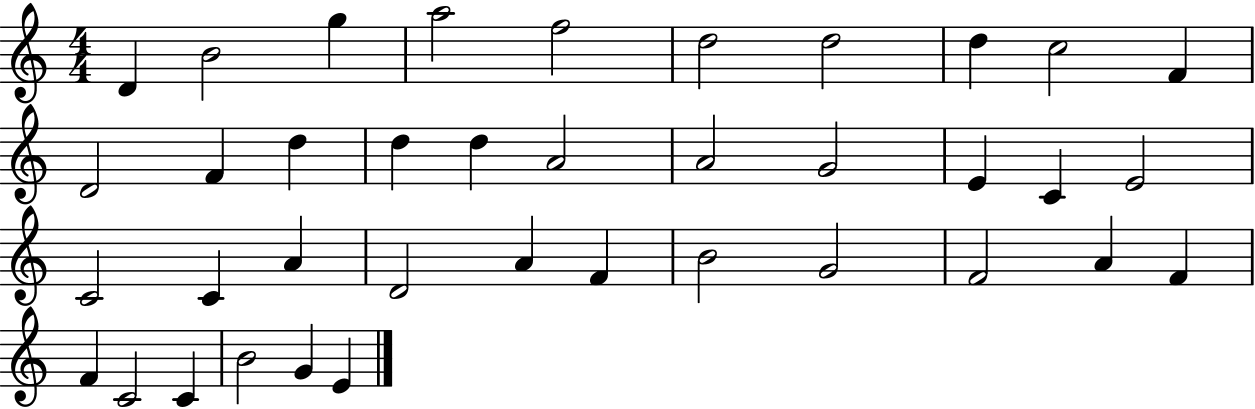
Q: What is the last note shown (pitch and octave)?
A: E4